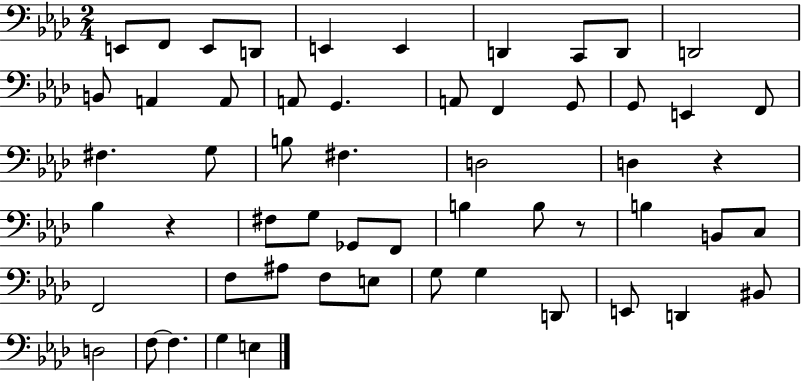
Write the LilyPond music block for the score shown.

{
  \clef bass
  \numericTimeSignature
  \time 2/4
  \key aes \major
  e,8 f,8 e,8 d,8 | e,4 e,4 | d,4 c,8 d,8 | d,2 | \break b,8 a,4 a,8 | a,8 g,4. | a,8 f,4 g,8 | g,8 e,4 f,8 | \break fis4. g8 | b8 fis4. | d2 | d4 r4 | \break bes4 r4 | fis8 g8 ges,8 f,8 | b4 b8 r8 | b4 b,8 c8 | \break f,2 | f8 ais8 f8 e8 | g8 g4 d,8 | e,8 d,4 bis,8 | \break d2 | f8~ f4. | g4 e4 | \bar "|."
}